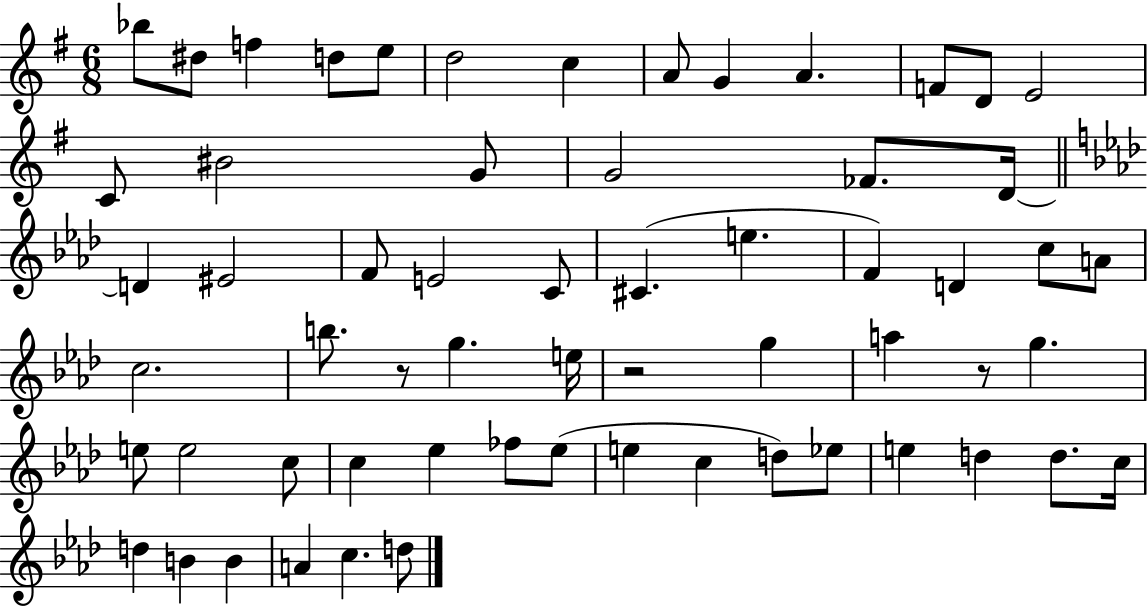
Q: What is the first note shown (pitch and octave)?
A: Bb5